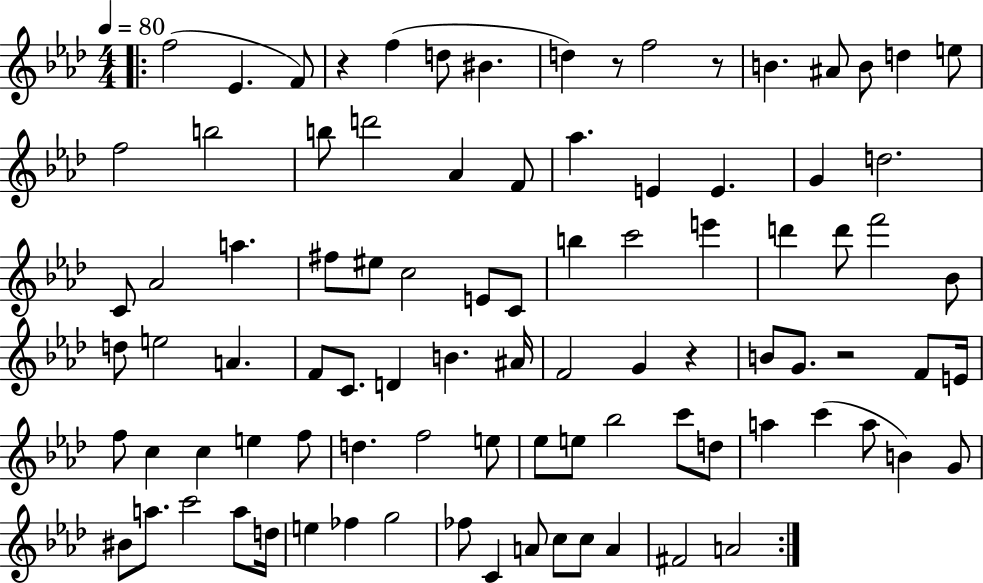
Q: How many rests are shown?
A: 5